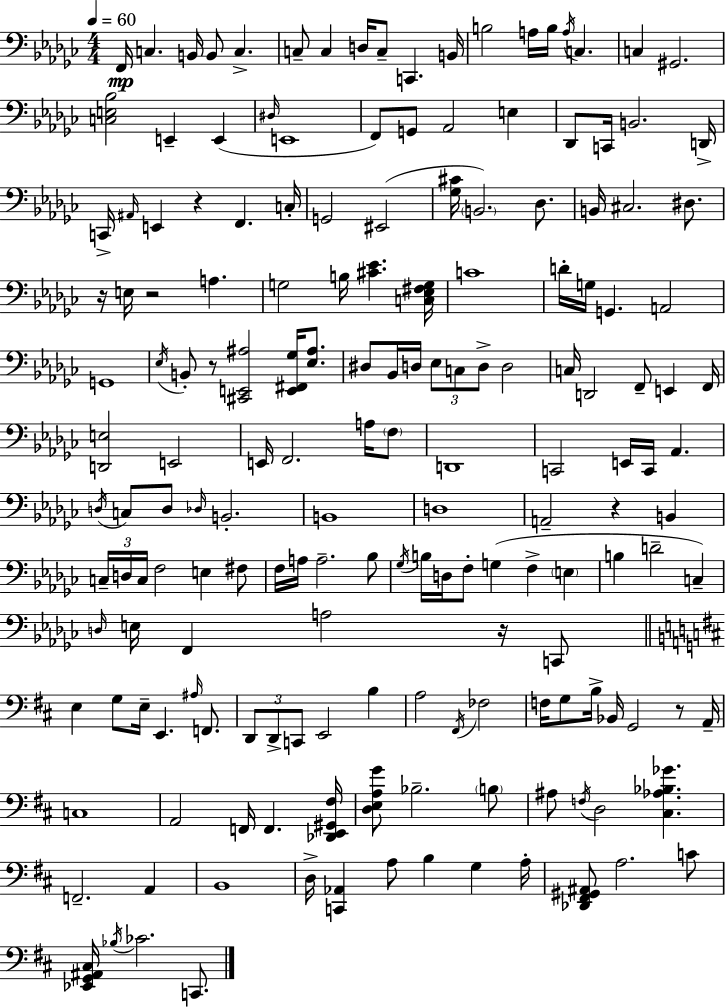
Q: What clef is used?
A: bass